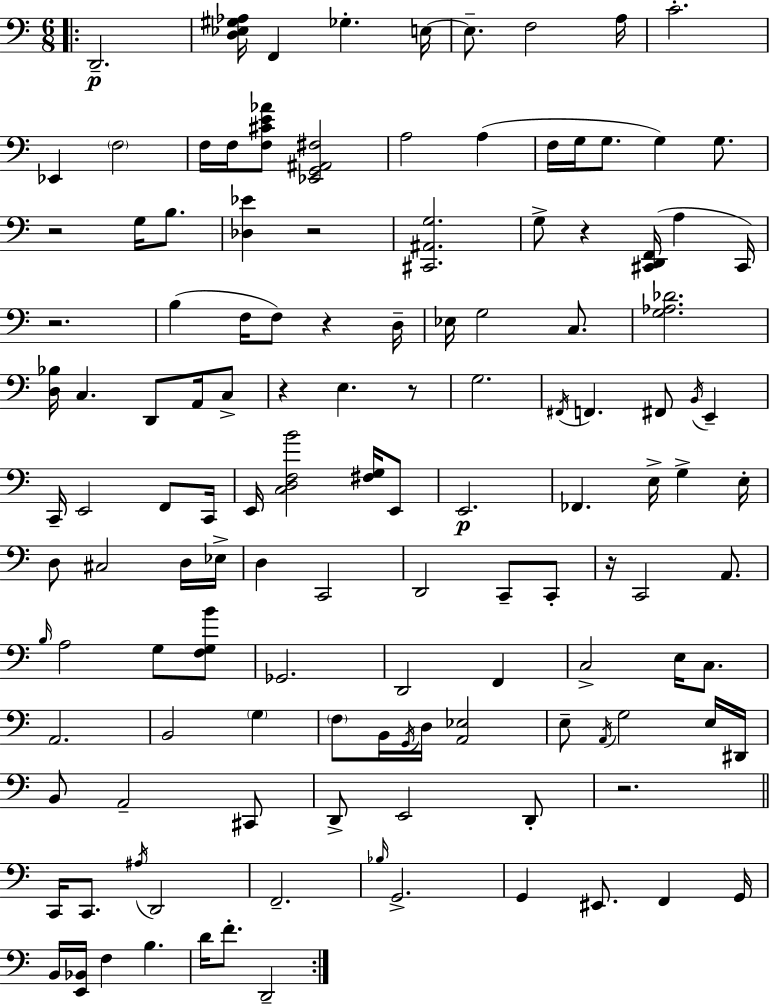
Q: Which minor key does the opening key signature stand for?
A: A minor